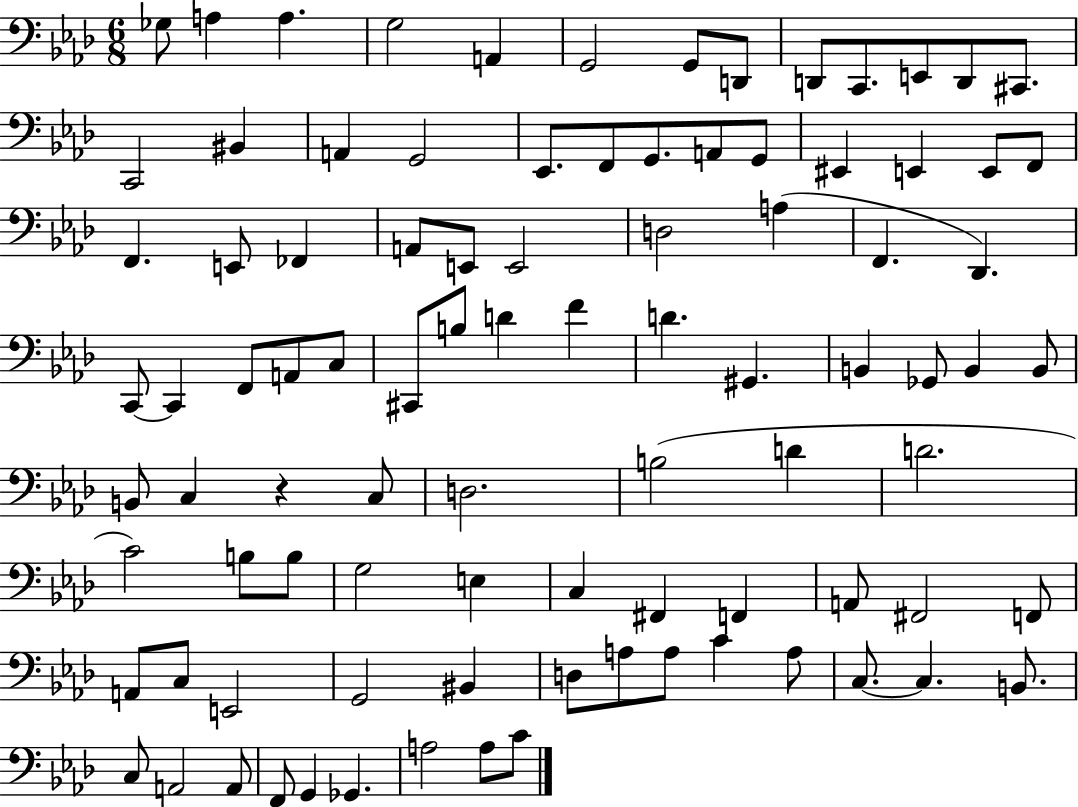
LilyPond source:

{
  \clef bass
  \numericTimeSignature
  \time 6/8
  \key aes \major
  ges8 a4 a4. | g2 a,4 | g,2 g,8 d,8 | d,8 c,8. e,8 d,8 cis,8. | \break c,2 bis,4 | a,4 g,2 | ees,8. f,8 g,8. a,8 g,8 | eis,4 e,4 e,8 f,8 | \break f,4. e,8 fes,4 | a,8 e,8 e,2 | d2 a4( | f,4. des,4.) | \break c,8~ c,4 f,8 a,8 c8 | cis,8 b8 d'4 f'4 | d'4. gis,4. | b,4 ges,8 b,4 b,8 | \break b,8 c4 r4 c8 | d2. | b2( d'4 | d'2. | \break c'2) b8 b8 | g2 e4 | c4 fis,4 f,4 | a,8 fis,2 f,8 | \break a,8 c8 e,2 | g,2 bis,4 | d8 a8 a8 c'4 a8 | c8.~ c4. b,8. | \break c8 a,2 a,8 | f,8 g,4 ges,4. | a2 a8 c'8 | \bar "|."
}